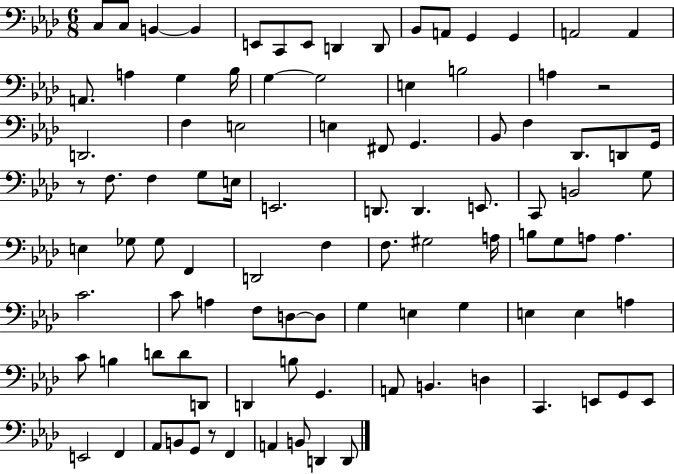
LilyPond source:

{
  \clef bass
  \numericTimeSignature
  \time 6/8
  \key aes \major
  c8 c8 b,4~ b,4 | e,8 c,8 e,8 d,4 d,8 | bes,8 a,8 g,4 g,4 | a,2 a,4 | \break a,8. a4 g4 bes16 | g4~ g2 | e4 b2 | a4 r2 | \break d,2. | f4 e2 | e4 fis,8 g,4. | bes,8 f4 des,8. d,8 g,16 | \break r8 f8. f4 g8 e16 | e,2. | d,8. d,4. e,8. | c,8 b,2 g8 | \break e4 ges8 ges8 f,4 | d,2 f4 | f8. gis2 a16 | b8 g8 a8 a4. | \break c'2. | c'8 a4 f8 d8~ d8 | g4 e4 g4 | e4 e4 a4 | \break c'8 b4 d'8 d'8 d,8 | d,4 b8 g,4. | a,8 b,4. d4 | c,4. e,8 g,8 e,8 | \break e,2 f,4 | aes,8 b,8 g,8 r8 f,4 | a,4 b,8 d,4 d,8 | \bar "|."
}